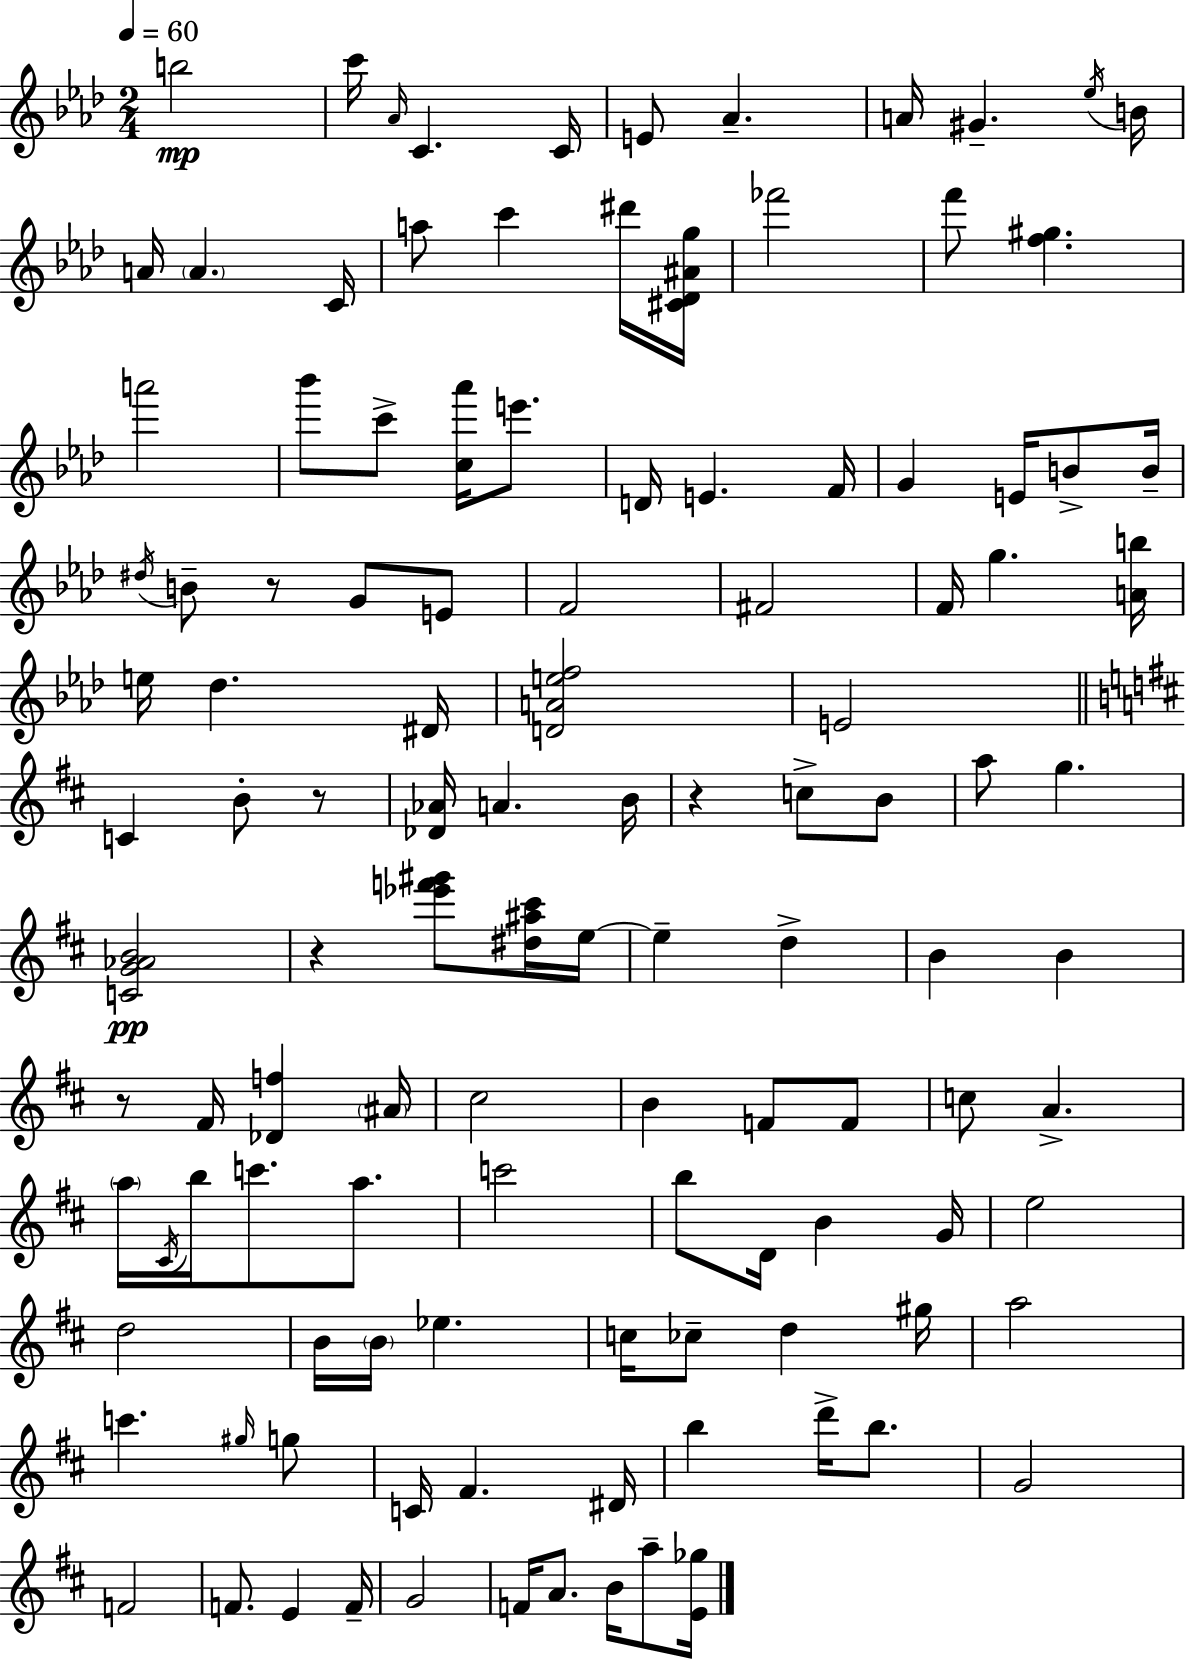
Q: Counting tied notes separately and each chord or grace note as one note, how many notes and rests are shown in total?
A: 118